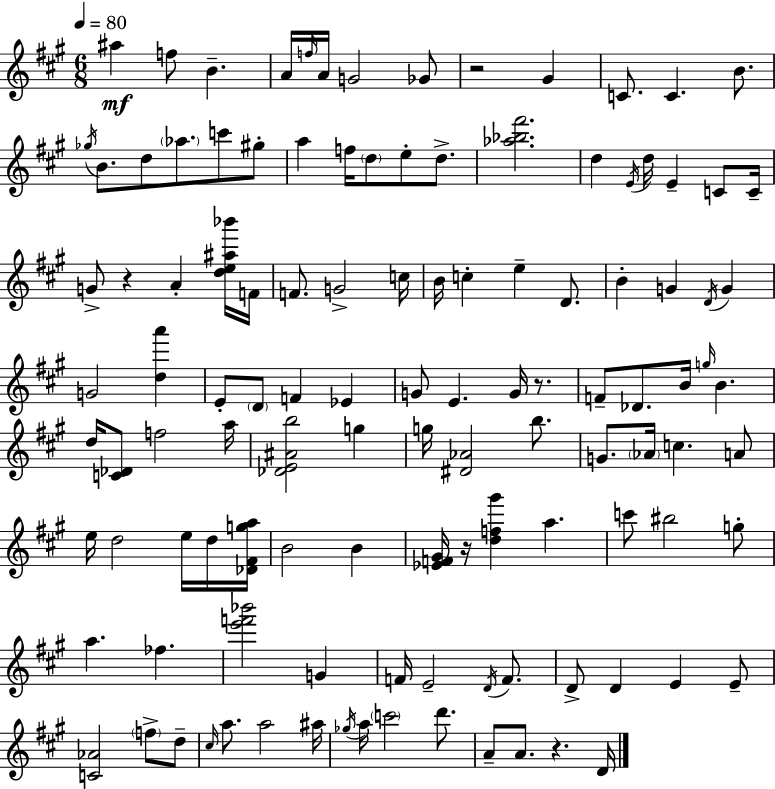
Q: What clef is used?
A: treble